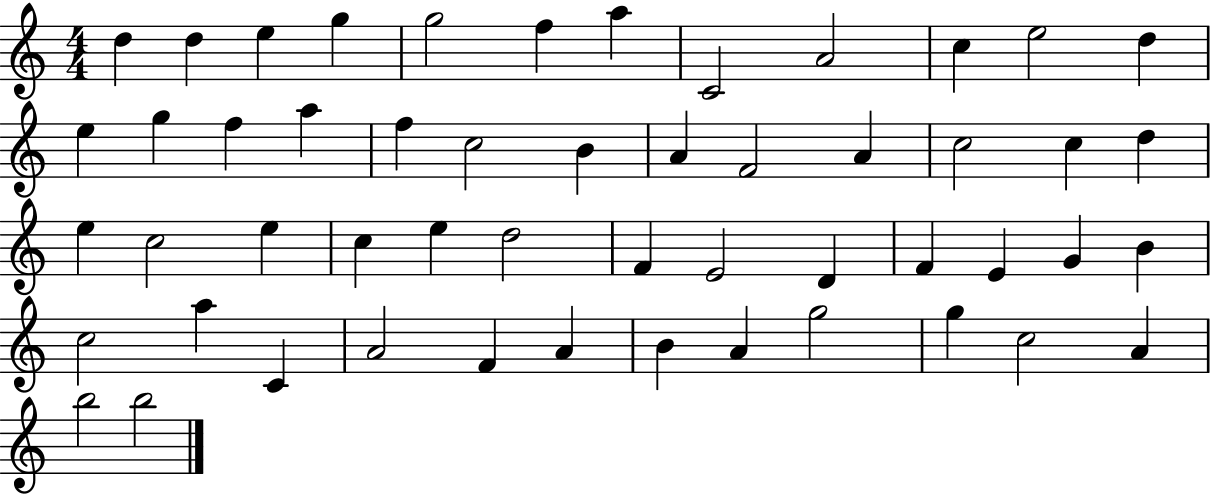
D5/q D5/q E5/q G5/q G5/h F5/q A5/q C4/h A4/h C5/q E5/h D5/q E5/q G5/q F5/q A5/q F5/q C5/h B4/q A4/q F4/h A4/q C5/h C5/q D5/q E5/q C5/h E5/q C5/q E5/q D5/h F4/q E4/h D4/q F4/q E4/q G4/q B4/q C5/h A5/q C4/q A4/h F4/q A4/q B4/q A4/q G5/h G5/q C5/h A4/q B5/h B5/h